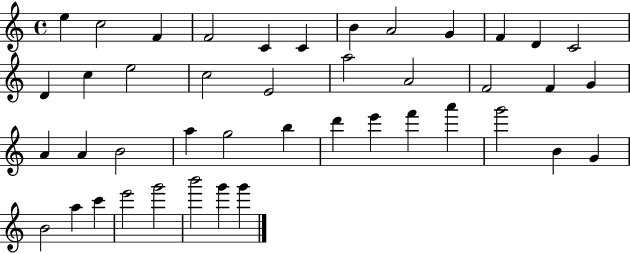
{
  \clef treble
  \time 4/4
  \defaultTimeSignature
  \key c \major
  e''4 c''2 f'4 | f'2 c'4 c'4 | b'4 a'2 g'4 | f'4 d'4 c'2 | \break d'4 c''4 e''2 | c''2 e'2 | a''2 a'2 | f'2 f'4 g'4 | \break a'4 a'4 b'2 | a''4 g''2 b''4 | d'''4 e'''4 f'''4 a'''4 | g'''2 b'4 g'4 | \break b'2 a''4 c'''4 | e'''2 g'''2 | b'''2 g'''4 g'''4 | \bar "|."
}